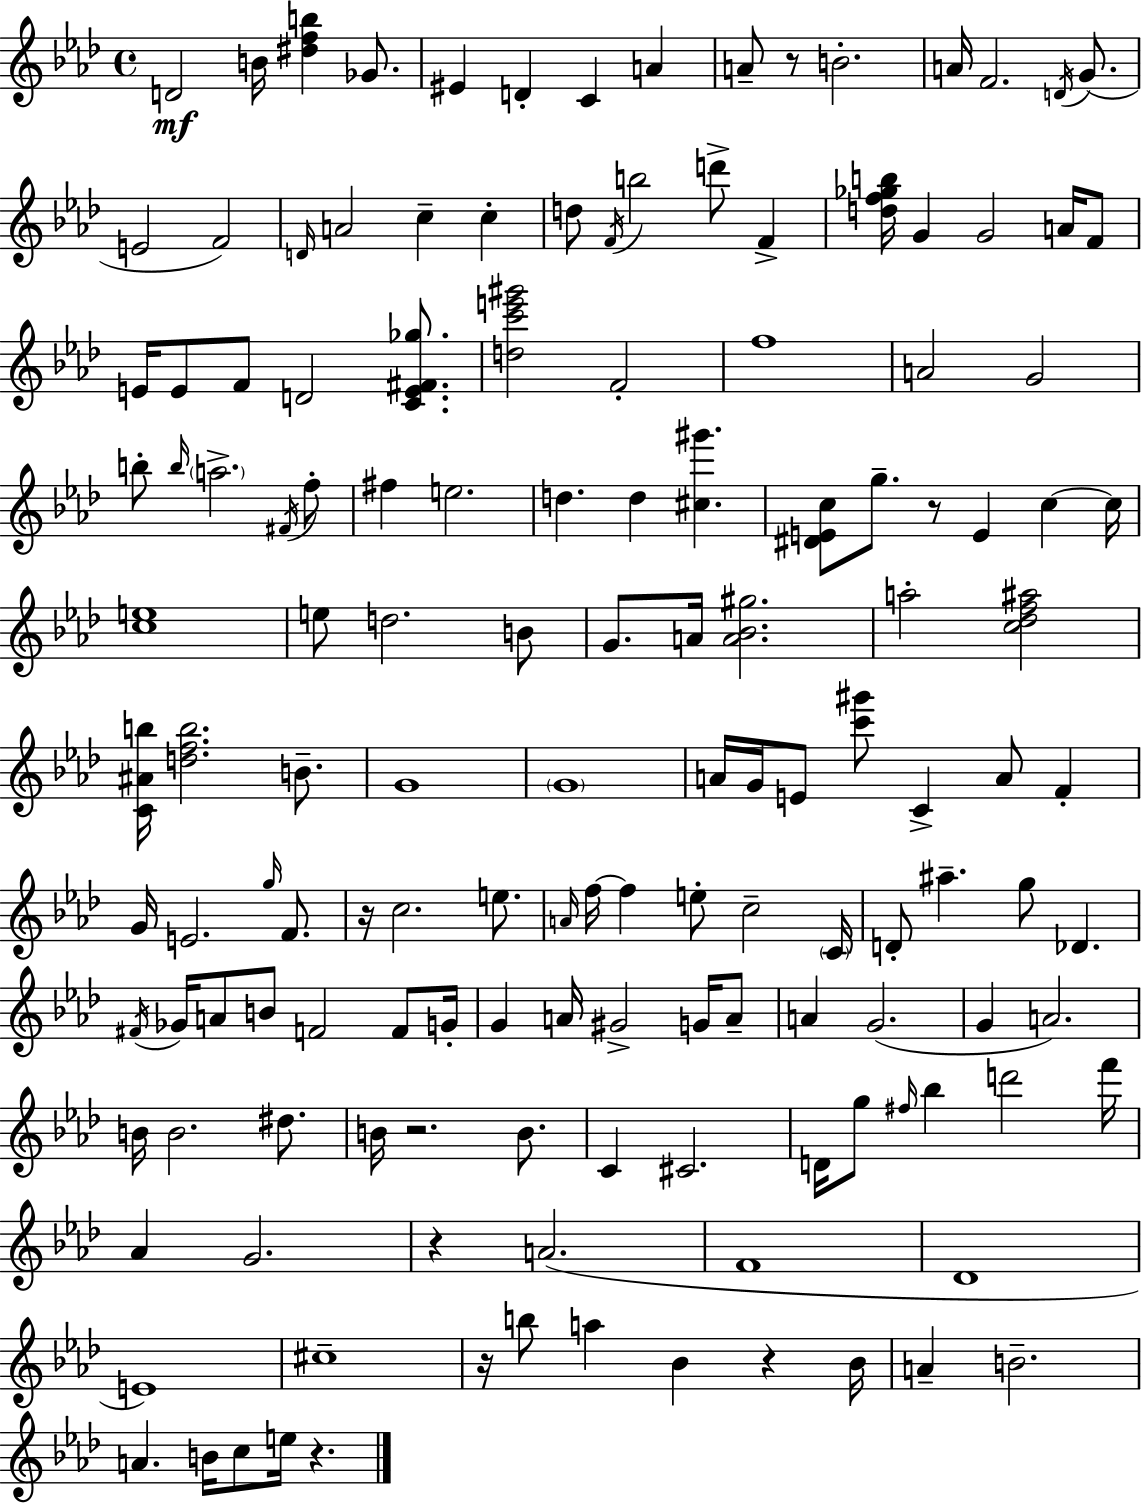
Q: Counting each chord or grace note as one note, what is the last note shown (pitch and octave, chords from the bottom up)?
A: E5